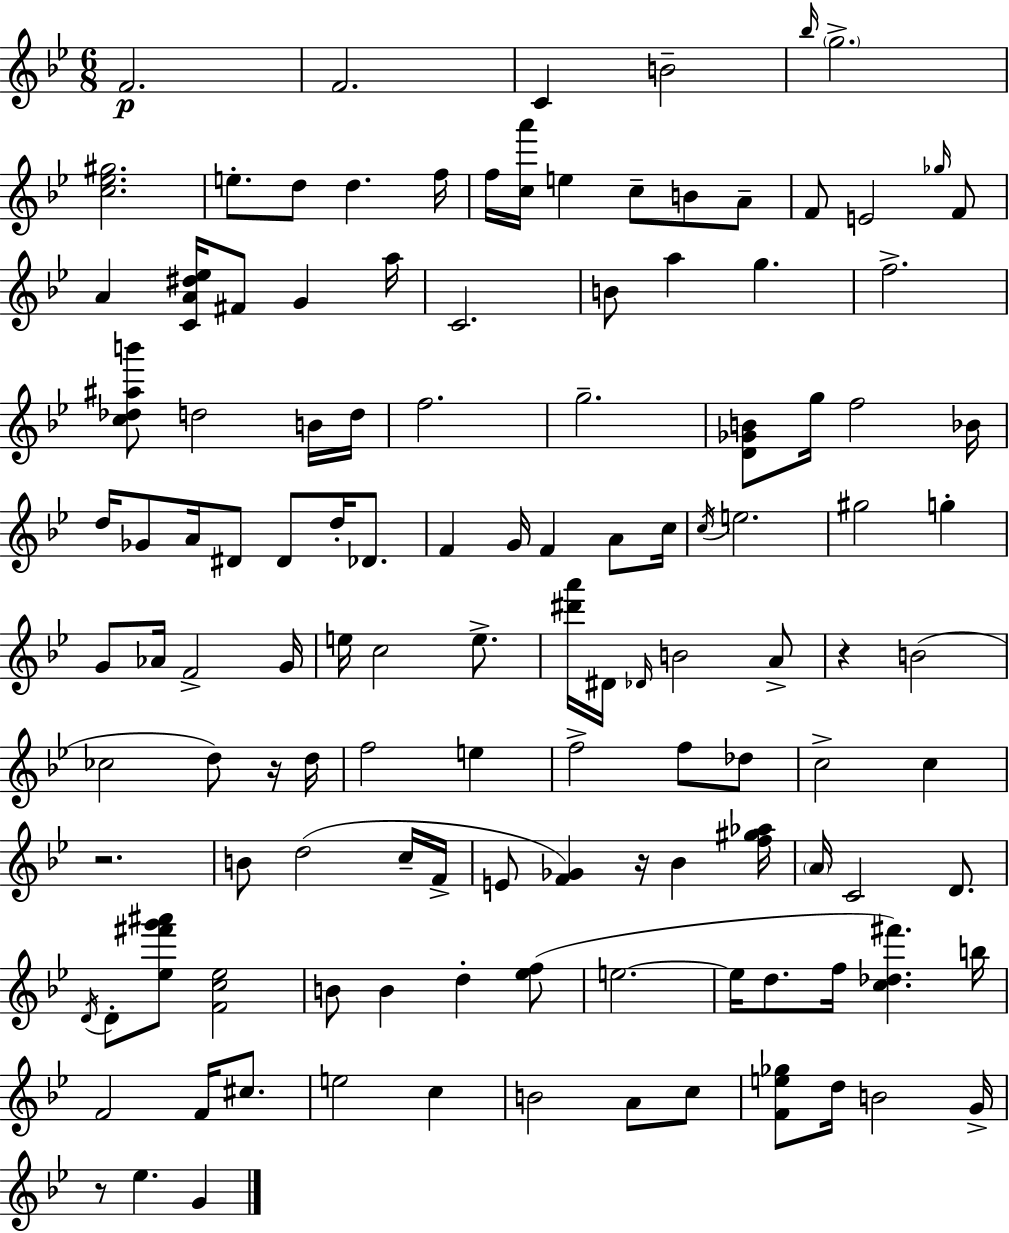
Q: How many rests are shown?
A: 5